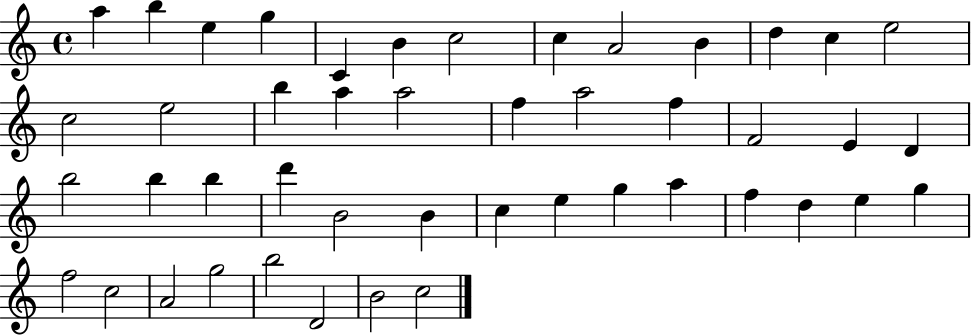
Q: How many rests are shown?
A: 0